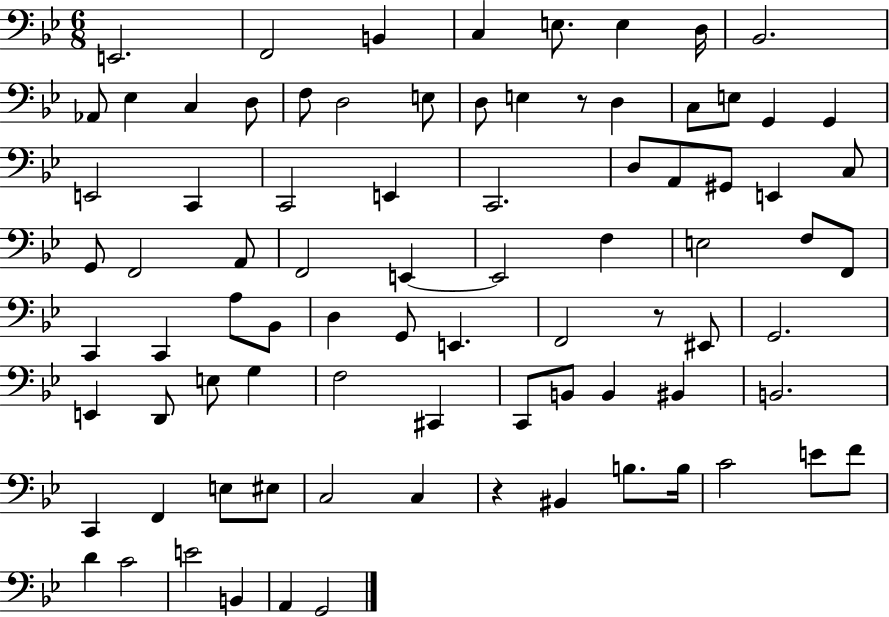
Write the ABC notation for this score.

X:1
T:
M:6/8
L:1/8
K:Bb clef=bass
=E,,6 | F,,4 =B,,2 | C,2 =E,3/2 =E,2 D,/2 | B,,6 |
_A,, E,2 C,2 D, | F, D,4 =E, | D, =E,2 z D,2 | C, =E, G,,2 G,,2 |
=E,,4 C,,2 | C,,4 =E,,2 | C,,6 | D, A,, ^G,, =E,,2 C, |
G,, F,,4 A,, | F,,4 =E,,2- | =E,,4 F,2 | =E,4 F, F,, |
C,,2 C,,2 A, B,, | D,2 G,, =E,,3 | F,,4 z ^E,, | G,,6 |
=E,,2 D,, =E, G,2 | F,4 ^C,,2 | C,, =B,, =B,,2 ^B,,2 | =B,,6 |
C,,2 F,,2 =E, ^E, | C,4 C,2 | z2 ^B,,2 =B,3/2 =B,/2 | C4 =E F |
D2 C4 | =E4 =B,,2 | A,,2 G,,4 |]